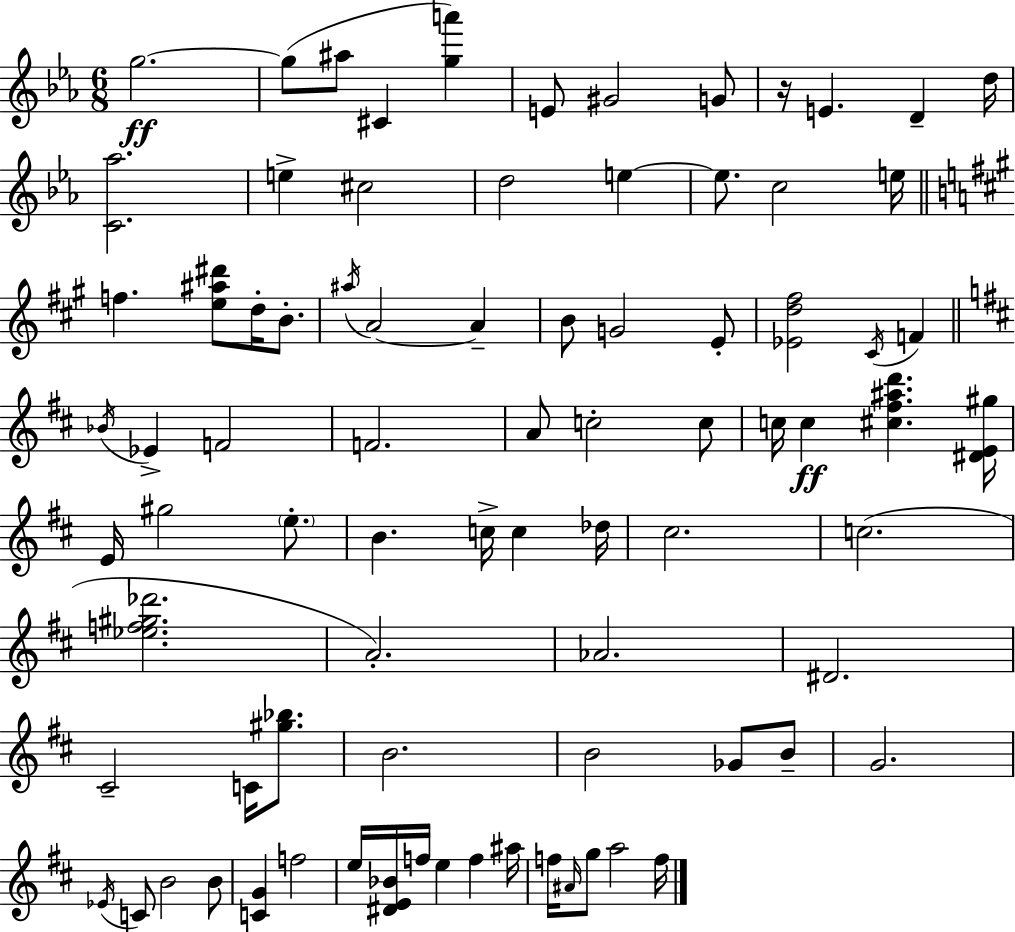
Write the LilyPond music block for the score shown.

{
  \clef treble
  \numericTimeSignature
  \time 6/8
  \key ees \major
  g''2.~\ff | g''8( ais''8 cis'4 <g'' a'''>4) | e'8 gis'2 g'8 | r16 e'4. d'4-- d''16 | \break <c' aes''>2. | e''4-> cis''2 | d''2 e''4~ | e''8. c''2 e''16 | \break \bar "||" \break \key a \major f''4. <e'' ais'' dis'''>8 d''16-. b'8.-. | \acciaccatura { ais''16 } a'2~ a'4-- | b'8 g'2 e'8-. | <ees' d'' fis''>2 \acciaccatura { cis'16 } f'4 | \break \bar "||" \break \key d \major \acciaccatura { bes'16 } ees'4-> f'2 | f'2. | a'8 c''2-. c''8 | c''16 c''4\ff <cis'' fis'' ais'' d'''>4. <dis' e' gis''>16 | \break e'16 gis''2 \parenthesize e''8.-. | b'4. c''16-> c''4 des''16 | cis''2. | c''2.( | \break <ees'' f'' gis'' des'''>2. | a'2.-.) | aes'2. | dis'2. | \break cis'2-- c'16 <gis'' bes''>8. | b'2. | b'2 ges'8 b'8-- | g'2. | \break \acciaccatura { ees'16 } c'8 b'2 b'8 | <c' g'>4 f''2 | e''16 <dis' e' bes'>16 f''16 e''4 f''4 ais''16 | f''16 \grace { ais'16 } g''8 a''2 f''16 | \break \bar "|."
}